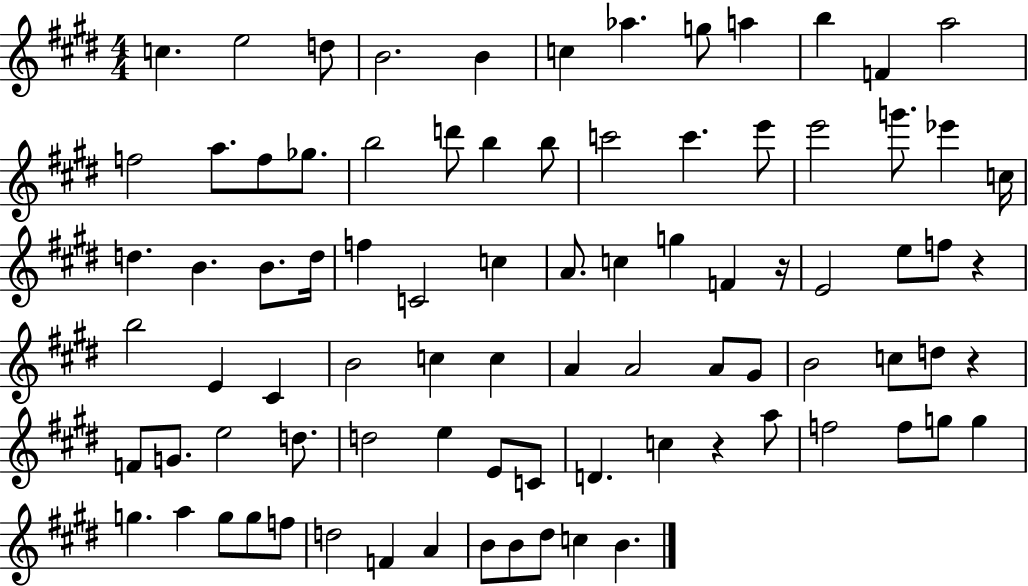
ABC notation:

X:1
T:
M:4/4
L:1/8
K:E
=c3 e4 =d | B6 B2 | =c2 _a3 =g =a2 | b2 =F2 a4 |
=f4 a3/2 =f _g3/2 | b4 =d' b2 b | =c'4 =c'3 e' | e'4 =g'3/2 _e'2 =c/2 |
=d3 B3 B3/2 =d/2 | =f2 =C4 =c2 | A3/2 =c2 =g2 =F2 z/2 | E4 e =f z2 |
b4 E2 C2 | B4 =c2 =c2 | A2 A4 A G | B4 =c =d z2 |
=F =G3/2 e4 =d3/2 | =d4 e2 E =C | =D3 =c2 z2 a | =f4 =f =g =g2 |
=g3 a2 =g =g =f | =d4 =F2 A2 | B B d =c2 B3 |]